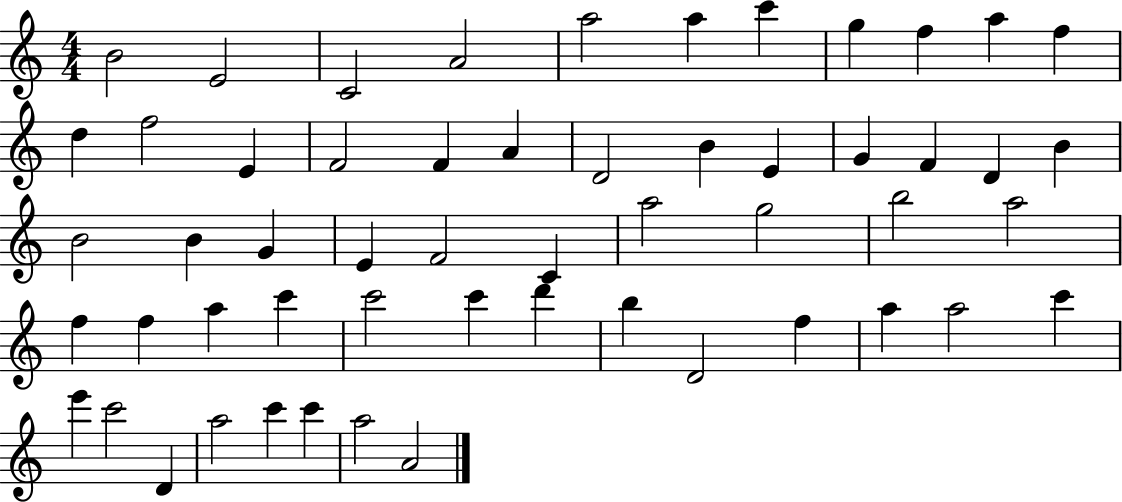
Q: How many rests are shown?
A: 0